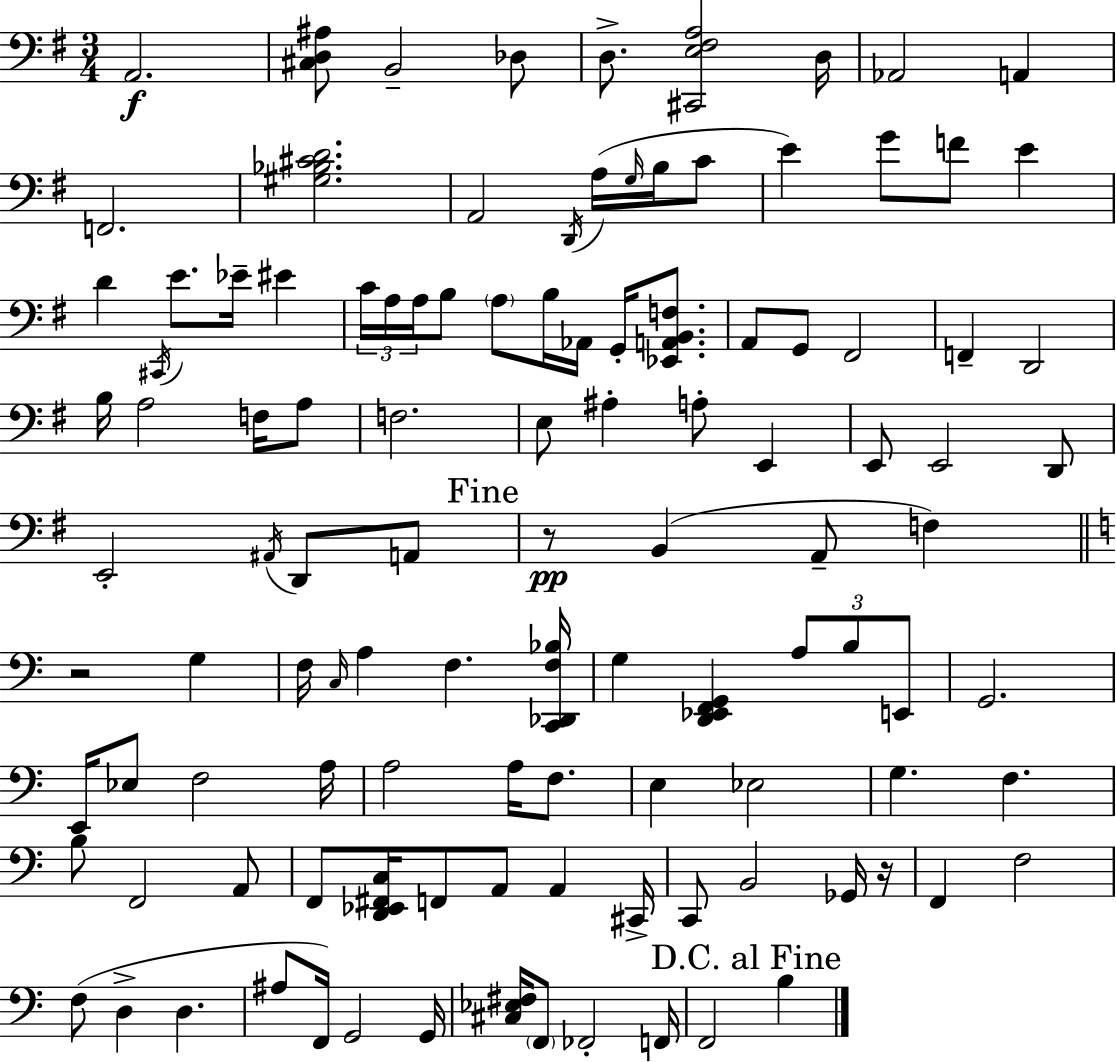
A2/h. [C#3,D3,A#3]/e B2/h Db3/e D3/e. [C#2,E3,F#3,A3]/h D3/s Ab2/h A2/q F2/h. [G#3,Bb3,C#4,D4]/h. A2/h {D2/s} A3/s {G3/s} B3/s C4/e E4/q G4/e F4/e E4/q D4/q {C#2/s} E4/e. Eb4/s E#4/q 3(C4/s A3/s A3/s) B3/e A3/e B3/s Ab2/s G2/s [Eb2,A2,B2,F3]/e. A2/e G2/e F#2/h F2/q D2/h B3/s A3/h F3/s A3/e F3/h. E3/e A#3/q A3/e E2/q E2/e E2/h D2/e E2/h {A#2/s} D2/e A2/e R/e B2/q A2/e F3/q R/h G3/q F3/s {C3/s} A3/q F3/q. [C2,Db2,F3,Bb3]/s G3/q [D2,Eb2,F2,G2]/q 3(A3/e B3/e E2/e) G2/h. E2/s Eb3/e F3/h A3/s A3/h A3/s F3/e. E3/q Eb3/h G3/q. F3/q. B3/e F2/h A2/e F2/e [D2,Eb2,F#2,C3]/s F2/e A2/e A2/q C#2/s C2/e B2/h Gb2/s R/s F2/q F3/h F3/e D3/q D3/q. A#3/e F2/s G2/h G2/s [C#3,Eb3,F#3]/s F2/e Fb2/h F2/s F2/h B3/q